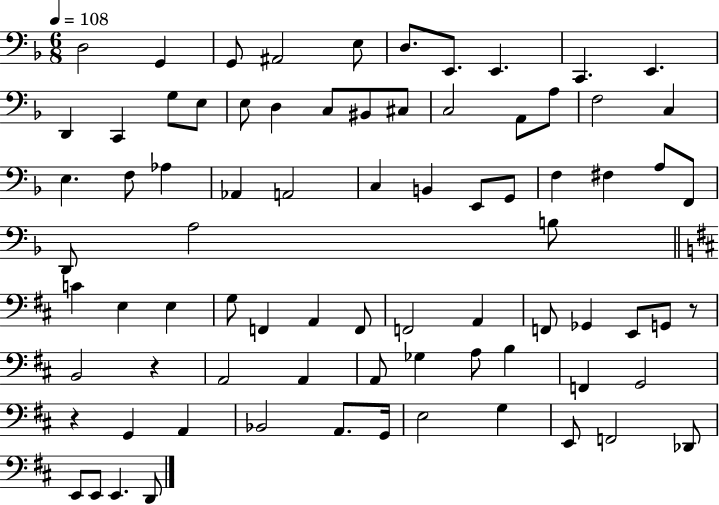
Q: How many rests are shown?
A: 3